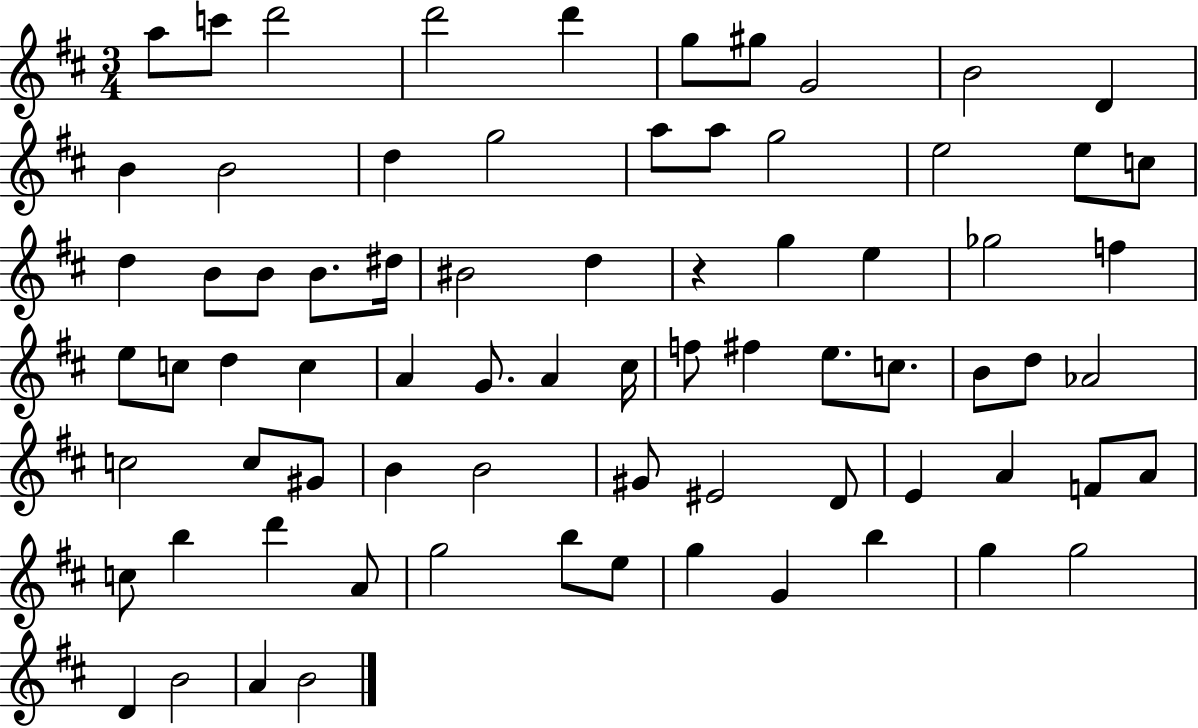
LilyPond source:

{
  \clef treble
  \numericTimeSignature
  \time 3/4
  \key d \major
  a''8 c'''8 d'''2 | d'''2 d'''4 | g''8 gis''8 g'2 | b'2 d'4 | \break b'4 b'2 | d''4 g''2 | a''8 a''8 g''2 | e''2 e''8 c''8 | \break d''4 b'8 b'8 b'8. dis''16 | bis'2 d''4 | r4 g''4 e''4 | ges''2 f''4 | \break e''8 c''8 d''4 c''4 | a'4 g'8. a'4 cis''16 | f''8 fis''4 e''8. c''8. | b'8 d''8 aes'2 | \break c''2 c''8 gis'8 | b'4 b'2 | gis'8 eis'2 d'8 | e'4 a'4 f'8 a'8 | \break c''8 b''4 d'''4 a'8 | g''2 b''8 e''8 | g''4 g'4 b''4 | g''4 g''2 | \break d'4 b'2 | a'4 b'2 | \bar "|."
}